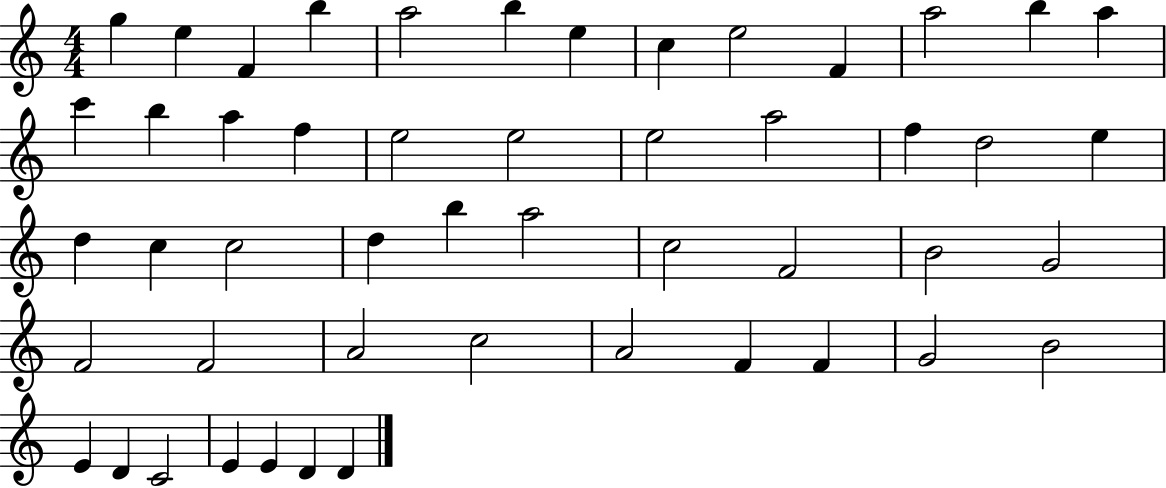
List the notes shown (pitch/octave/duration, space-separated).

G5/q E5/q F4/q B5/q A5/h B5/q E5/q C5/q E5/h F4/q A5/h B5/q A5/q C6/q B5/q A5/q F5/q E5/h E5/h E5/h A5/h F5/q D5/h E5/q D5/q C5/q C5/h D5/q B5/q A5/h C5/h F4/h B4/h G4/h F4/h F4/h A4/h C5/h A4/h F4/q F4/q G4/h B4/h E4/q D4/q C4/h E4/q E4/q D4/q D4/q